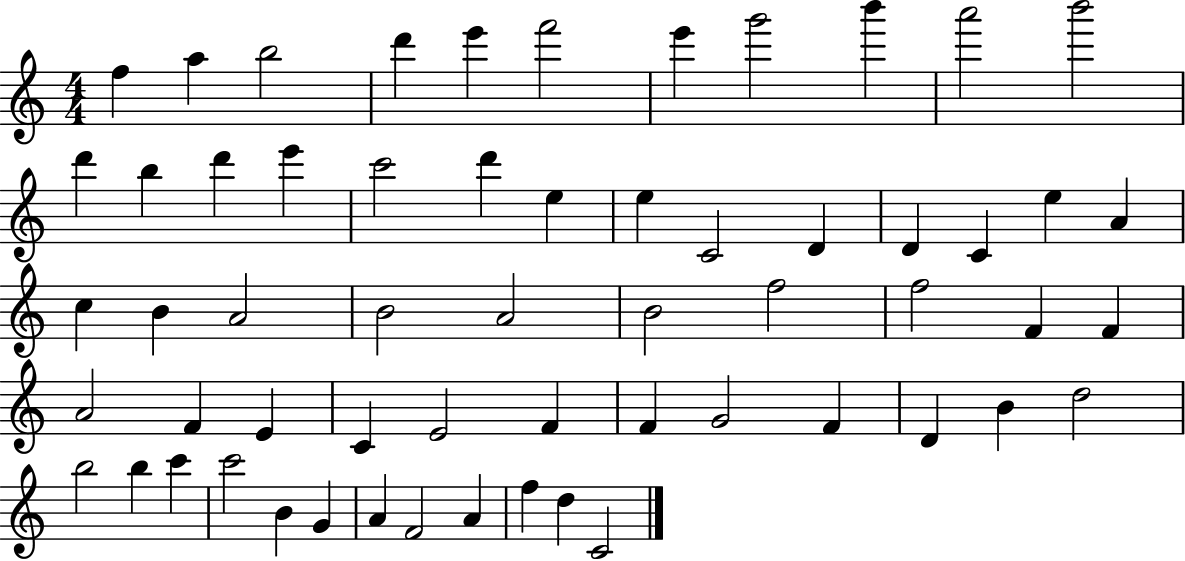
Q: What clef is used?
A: treble